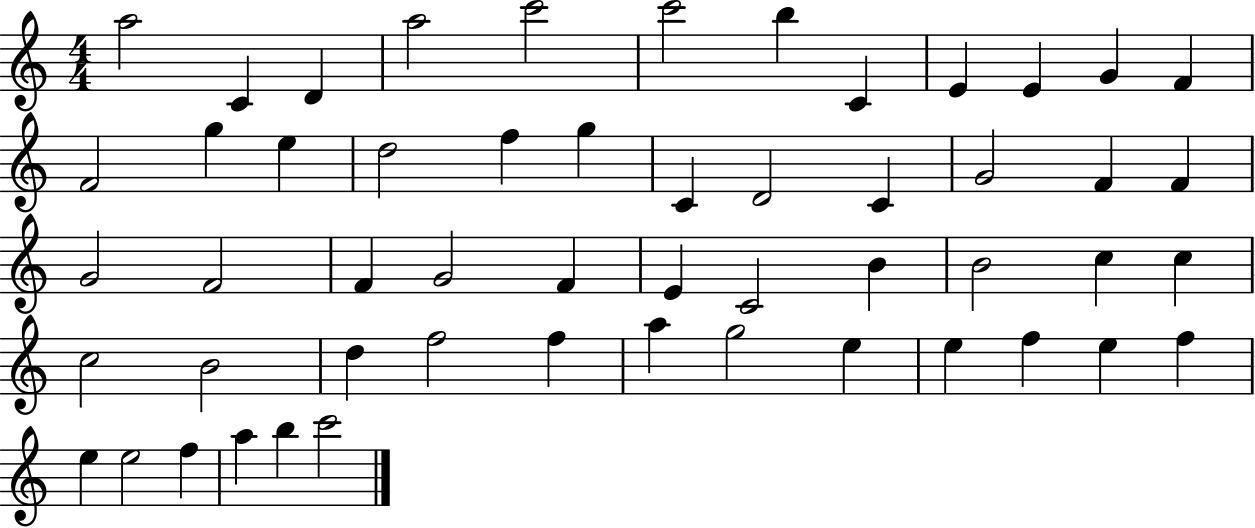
{
  \clef treble
  \numericTimeSignature
  \time 4/4
  \key c \major
  a''2 c'4 d'4 | a''2 c'''2 | c'''2 b''4 c'4 | e'4 e'4 g'4 f'4 | \break f'2 g''4 e''4 | d''2 f''4 g''4 | c'4 d'2 c'4 | g'2 f'4 f'4 | \break g'2 f'2 | f'4 g'2 f'4 | e'4 c'2 b'4 | b'2 c''4 c''4 | \break c''2 b'2 | d''4 f''2 f''4 | a''4 g''2 e''4 | e''4 f''4 e''4 f''4 | \break e''4 e''2 f''4 | a''4 b''4 c'''2 | \bar "|."
}